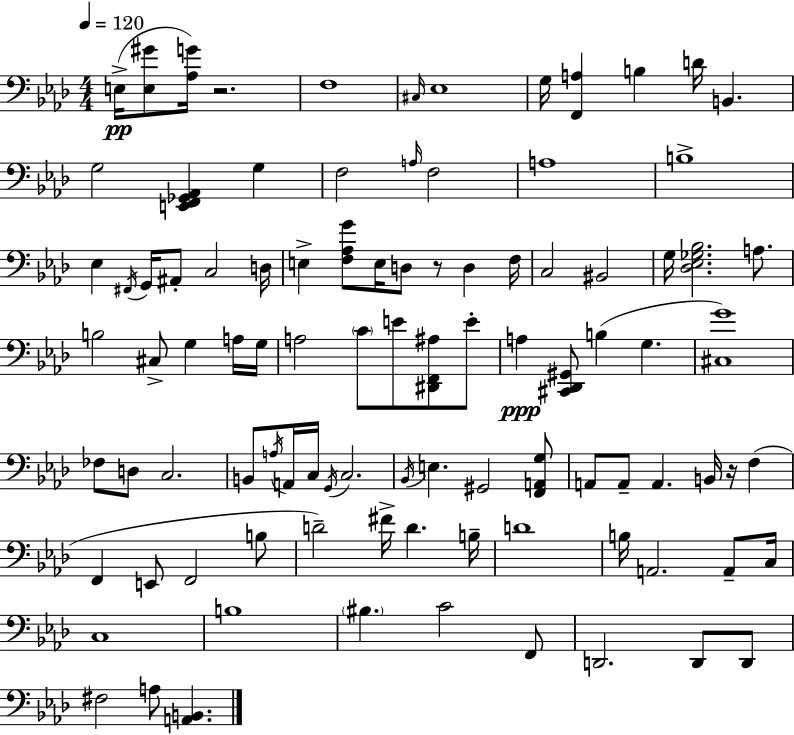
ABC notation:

X:1
T:
M:4/4
L:1/8
Q:1/4=120
K:Ab clef=bass
(!pp!!accent!=E,/2 [=E,^G] [A,=G]/2) z6 | F,8 | {^C,/2} E,8 | G,/2 [F,,=A,]2 =B,2 =D/2 =B,,3 |
G,4 [=E,,F,,_G,,A,,]2 =G,2 | F,4 {=A,/2} F,4 | =A,8 | !accent!=B,8 |
E,2 {/^F,,/2} G,,/2 .^A,, C,4 =D,/2 | !accent!=E,2 [F,A,G] =E,/2 =D, z =D,2 F,/2 | C,4 ^B,,4 | G,/2 [D,E,_G,B,]6 =A,3/2 |
=B,4 !accent!^C, G,2 =A,/2 G,/2 | =A,4 C =E [^D,,F,,^A,] .=E | !ppp!=A,2 [^C,,D,,^G,,] (=B,2 =G,3 | [^C,G]8) |
_F, =D, C,6 | =B,, {/=A,/2} =A,,/2 C,/2 {/G,,/2} C,6 | {/B,,/2} =E,3 ^G,,4 [F,,=A,,=G,] | =A,, !tenuto!=A,, =A,,3 =B,,/2 z/2 (F,2 |
F,,2 =E,, F,,4 =B, | !tenuto!=D4) !accent!^F/2 =D3 !tenuto!=B,/2 | =D8 | =B,/2 =A,,6 !tenuto!=A,, C,/2 |
C,8 | =B,8 | ^B,3 C4 F,, | =D,,6 =D,, =D,, |
^F,4 =A, [=A,,=B,,]3 |]